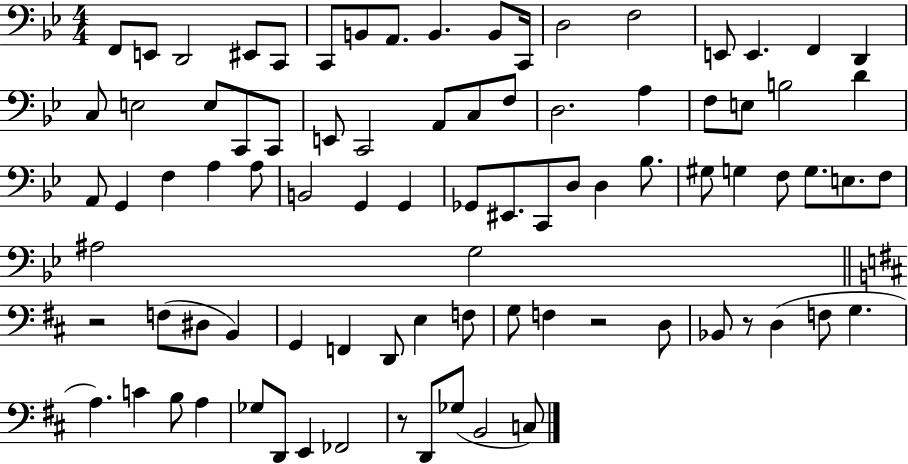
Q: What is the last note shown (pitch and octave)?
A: C3